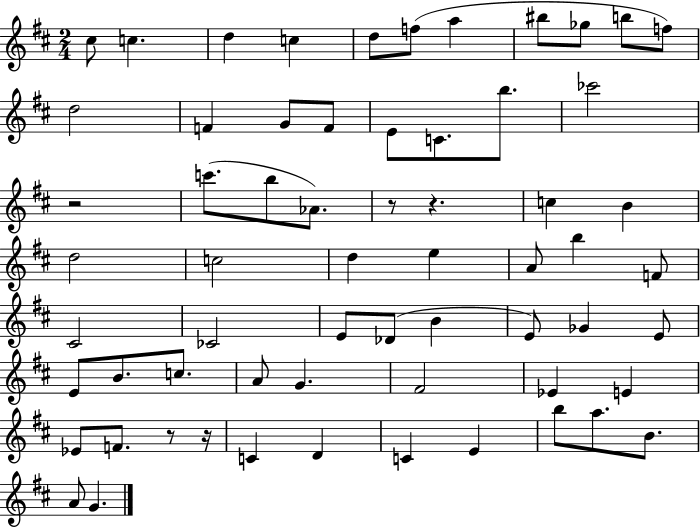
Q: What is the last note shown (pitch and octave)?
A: G4